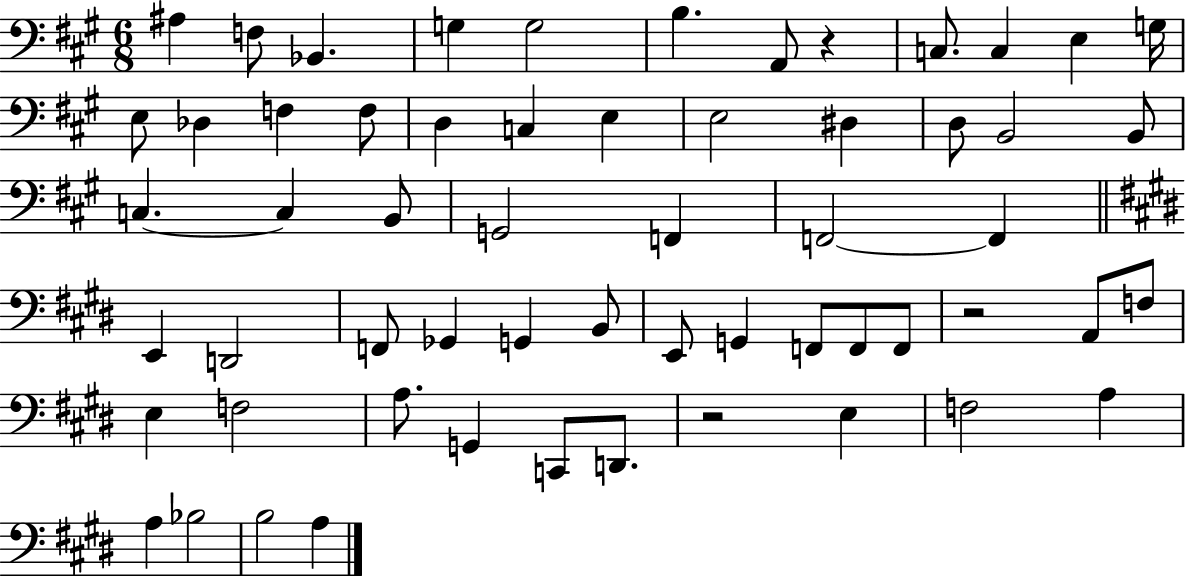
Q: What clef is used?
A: bass